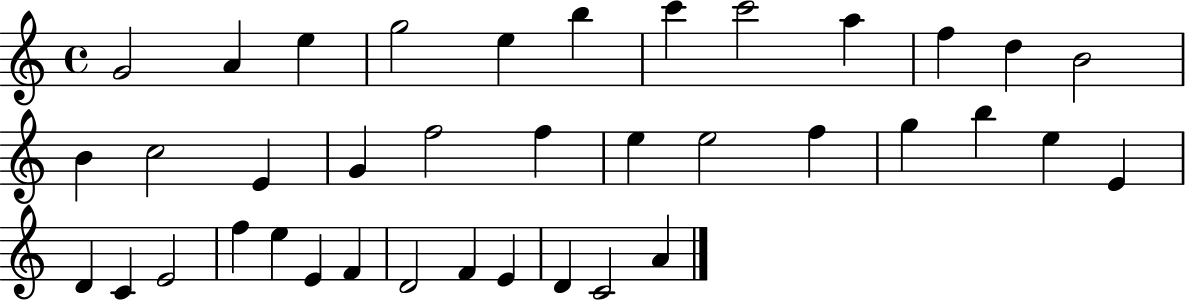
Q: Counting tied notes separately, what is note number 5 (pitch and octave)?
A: E5